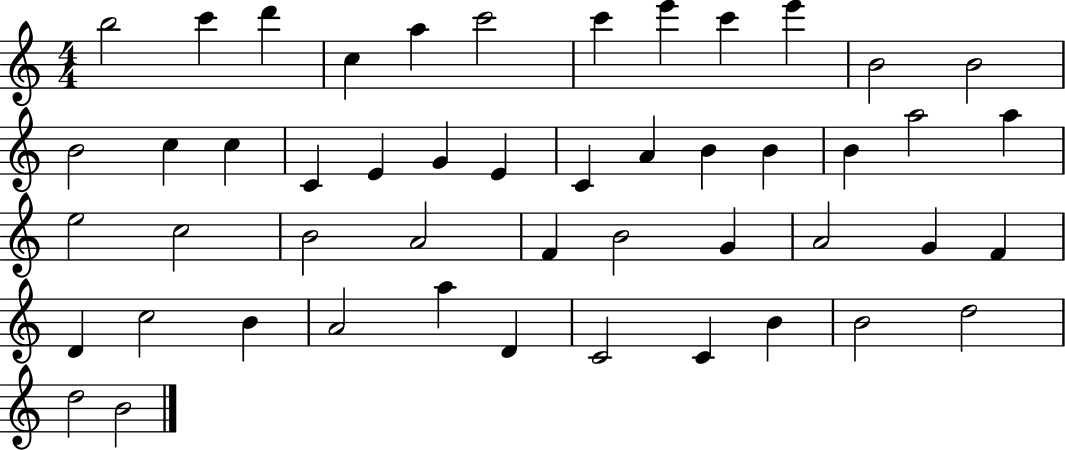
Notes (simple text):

B5/h C6/q D6/q C5/q A5/q C6/h C6/q E6/q C6/q E6/q B4/h B4/h B4/h C5/q C5/q C4/q E4/q G4/q E4/q C4/q A4/q B4/q B4/q B4/q A5/h A5/q E5/h C5/h B4/h A4/h F4/q B4/h G4/q A4/h G4/q F4/q D4/q C5/h B4/q A4/h A5/q D4/q C4/h C4/q B4/q B4/h D5/h D5/h B4/h